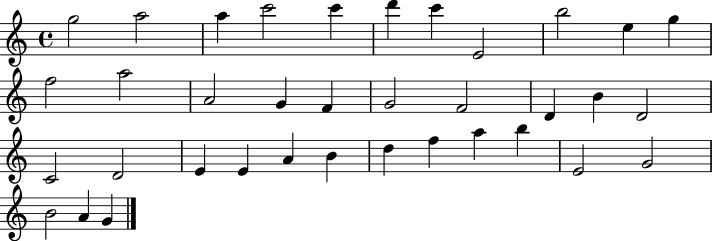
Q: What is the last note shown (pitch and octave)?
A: G4